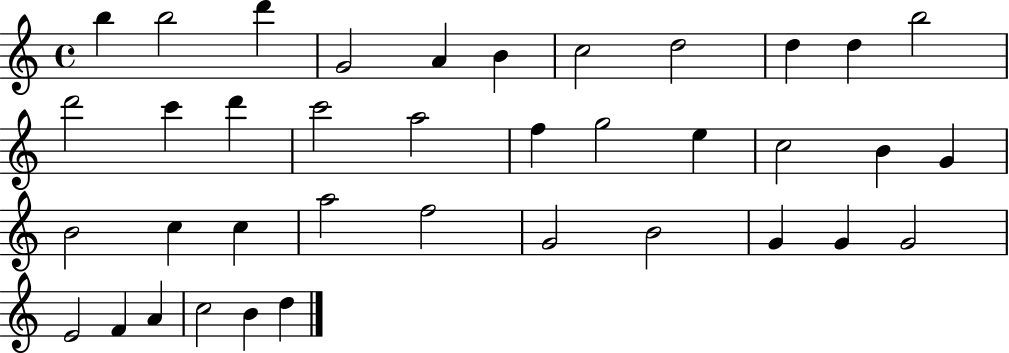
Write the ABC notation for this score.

X:1
T:
M:C
L:1/8
K:C
b2 b4 d'2 | G4 A2 B2 | c4 d4 | d2 d2 b4 |
d'4 c'2 d'2 | c'4 a4 | f2 g4 e2 | c4 B2 G2 |
B4 c2 c2 | a4 f4 | G4 B4 | G2 G2 G4 |
E4 F2 A2 | c4 B2 d2 |]